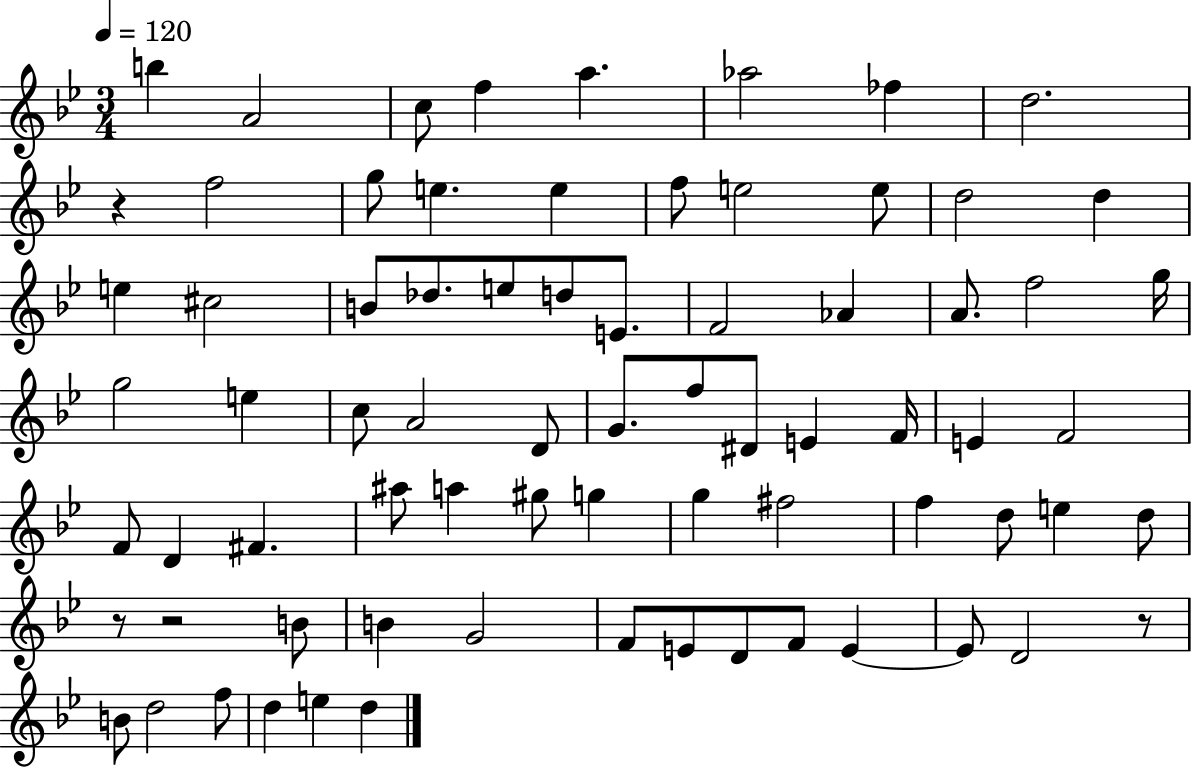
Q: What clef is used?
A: treble